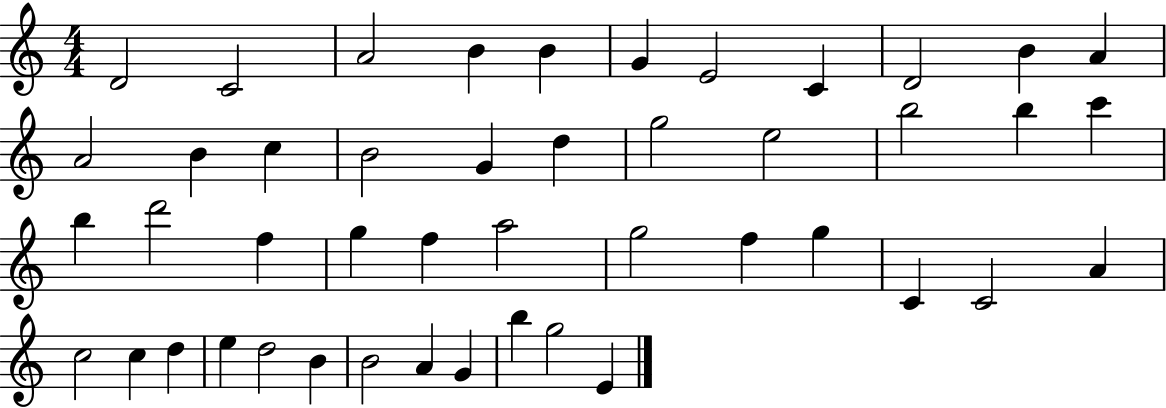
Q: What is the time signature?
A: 4/4